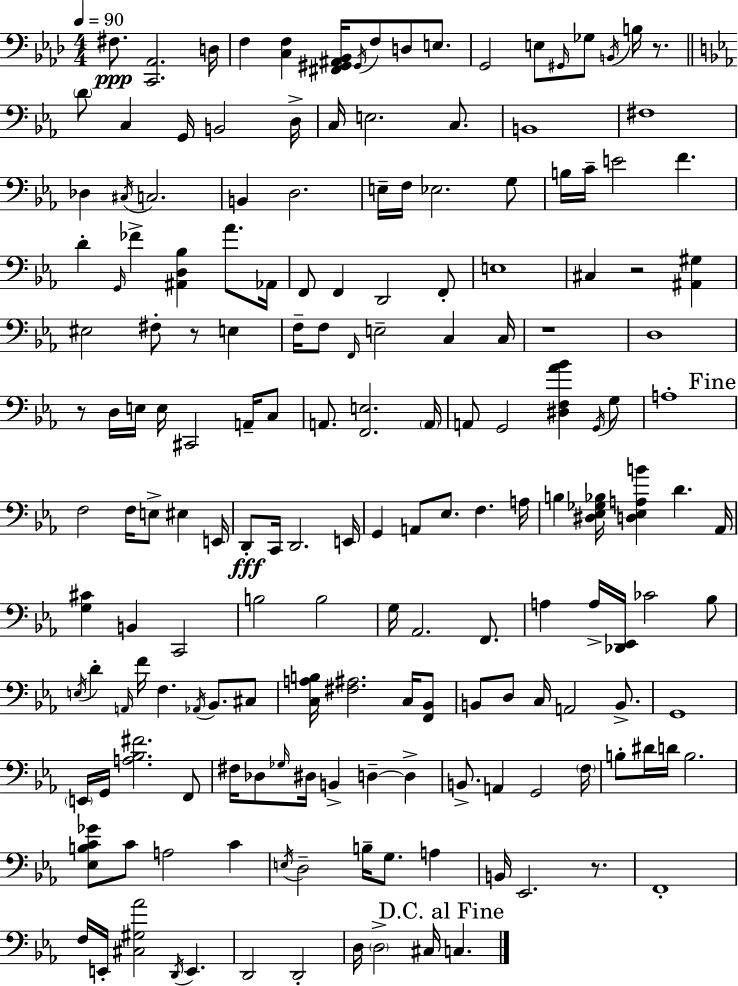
X:1
T:
M:4/4
L:1/8
Q:1/4=90
K:Fm clef=bass
!ppp!^F,3/2 [C,,A,,]6 =D,/2 | F,2 [C,F,]2 [^F,,^G,,^A,,B,,]/2 {/^G,,/2} =F, =D, =E,3/2 | G,,4 =E, {^G,,/2} _G, {/=B,,/2} =B,/2 z3/2 ||
K:Cm clef=bass
D C,2 G,,/2 =B,,4 !accent!D,/2 | C,/2 =E,6 C,3/2 | =B,,8 | ^F,8 |
_D,2 {/^C,/2} =C,6 | =B,,2 D,6 | !tenuto!=E,/2 F,/2 _E,6 G, | =B,/2 !tenuto!C/2 =E4 F3 |
.D2 {G,,/2} !accent!_F2 [^A,,D,B,]2 _A3/2 _A,,/2 | F,, F,,2 D,,4 .F,, | =E,8 | ^C,2 z4 [^A,,^G,]2 |
^E,4 .^F, z =E,2 | !tenuto!F,/2 F, {F,,/2} !tenuto!=E,4 C,2 C,/2 | z8 | D,8 |
z D,/2 =E,/2 =E,/2 ^C,,4 !tenuto!=A,,/2 =C, | =A,,3/2 [F,,=E,]6 =A,,/2 | =A,, G,,4 [^D,F,_AB]2 {/G,,/2} G, | .=A,8 "^Fine"|
F,4 F,/2 !accent!=E, ^E,2 =E,,/2 | !fff!.D,, C,,/2 D,,6 =E,,/2 | G,,2 =A,, E,3/2 F,3 =A,/2 | =B,2 [^D,E,_G,_B,]/2 [=D,E,=A,=B]2 =D3 _A,,/2 |
[G,^C]2 =B,,2 =C,,4 | =B,4 =B,4 | G,/2 A,,6 F,,3/2 | =A,2 !accent!=A,/2 [_D,,E,,]/2 _C4 B, |
{/=E,/2} .D2 {=A,,/2} F/2 F,3 {/_A,,/2} B,,3/2 ^C, | [C,=A,=B,]/2 [^F,^A,]6 C,/2 [=F,,_B,,] | =B,, D, C,/2 =A,,4 !accent!=B,,3/2 | G,,8 |
=E,,/2 G,,/2 [=A,B,^F]6 =F,, | ^F,/2 _D, {_G,/2} ^D,/2 !accent!=B,,2 !tenuto!=D,2- !accent!=D,2 | !accent!=B,,3/2 =A,,2 G,,4 F,/2 | .=B, ^D/2 =D/2 =B,6 |
[E,=B,C_G] C =A,4 C2 | {/=E,/2} !tenuto!D,4 !tenuto!=B,/2 G,3/2 =A,2 | =B,,/2 E,,6 z3/2 | .F,,8 |
F,/2 .=E,,/2 [^C,^G,A]4 {/D,,/2} =E,,3 | D,,4 .D,,4 | D,/2 !accent!D,4 ^C,/2 =C,3 "^D.C. al Fine"|]